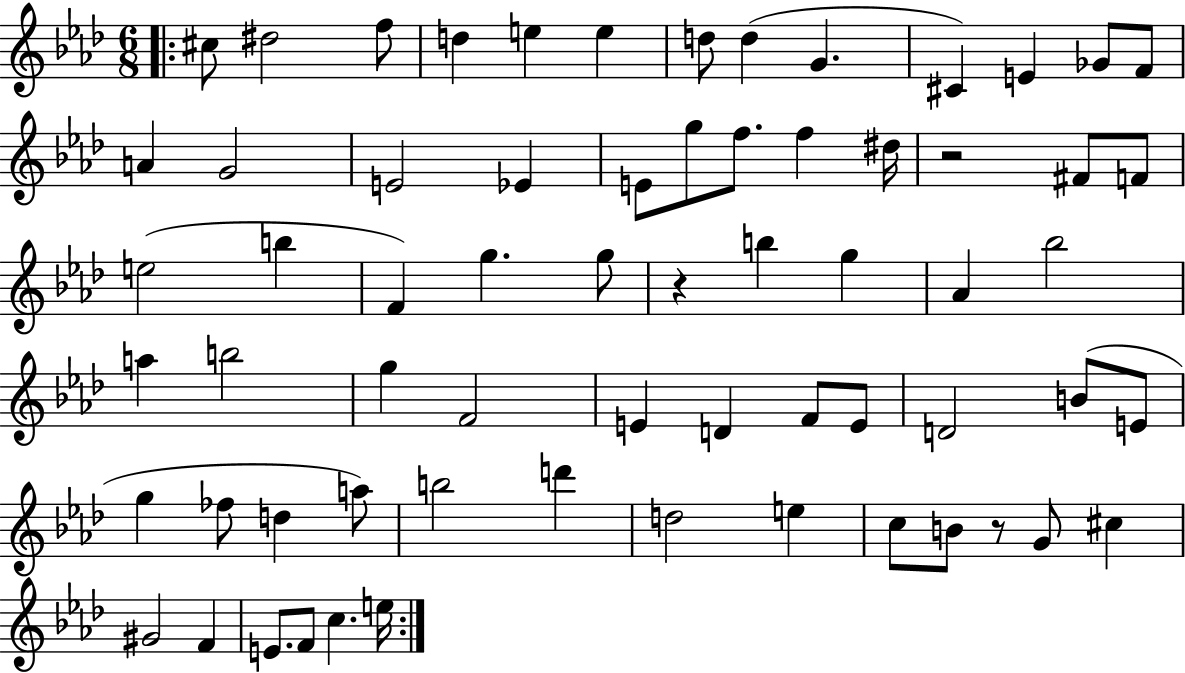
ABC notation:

X:1
T:
M:6/8
L:1/8
K:Ab
|: ^c ^d4 f | =d2 =e2 =e2 | =d (=d2 G3 | ^C2) =E2 _G F |
=A2 G4 | =E4 _E2 | =E g f3/2 f2 ^d/2 | z4 ^F =F |
(=e4 =b2 | F2) g3 g | z2 =b2 g2 | A2 b4 |
=a2 =b4 | g2 F4 | =E2 =D2 F =E | =D4 (=B =E |
g2 _f =d2 =a) | =b4 =d'2 | =d4 =e2 | c =B z G ^c2 |
^G4 F2 | =E3/2 F c3 =e/2 :|